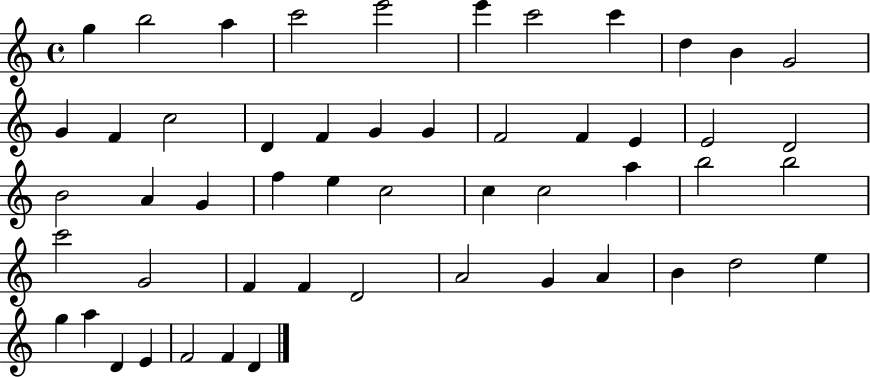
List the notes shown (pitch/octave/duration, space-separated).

G5/q B5/h A5/q C6/h E6/h E6/q C6/h C6/q D5/q B4/q G4/h G4/q F4/q C5/h D4/q F4/q G4/q G4/q F4/h F4/q E4/q E4/h D4/h B4/h A4/q G4/q F5/q E5/q C5/h C5/q C5/h A5/q B5/h B5/h C6/h G4/h F4/q F4/q D4/h A4/h G4/q A4/q B4/q D5/h E5/q G5/q A5/q D4/q E4/q F4/h F4/q D4/q